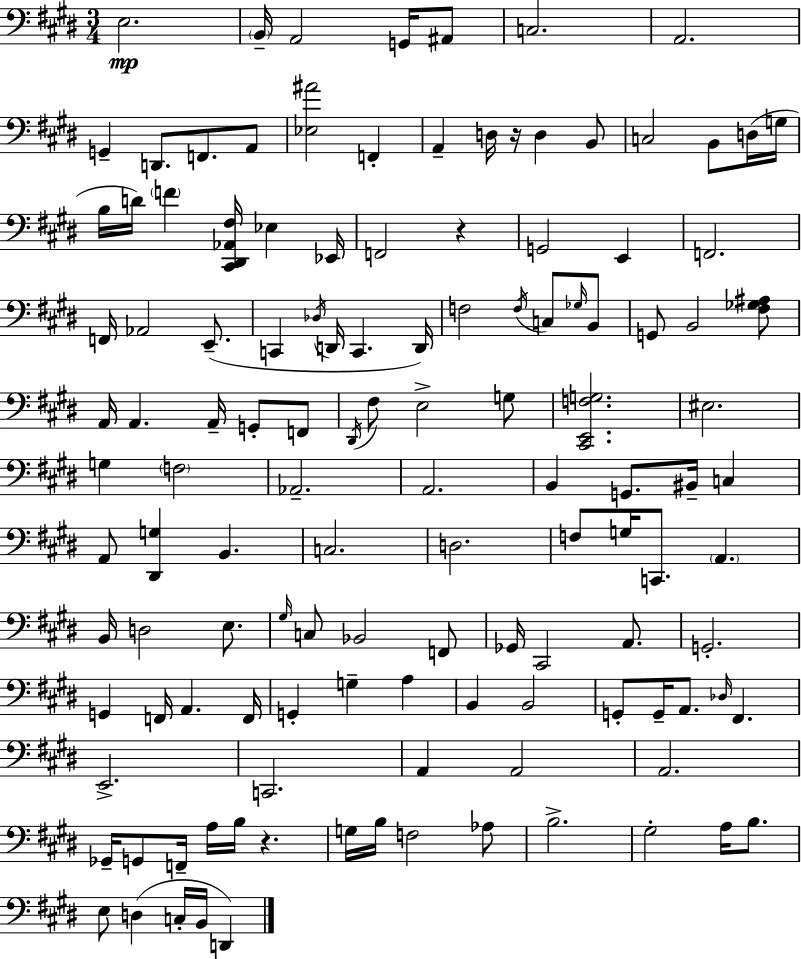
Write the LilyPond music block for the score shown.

{
  \clef bass
  \numericTimeSignature
  \time 3/4
  \key e \major
  e2.\mp | \parenthesize b,16-- a,2 g,16 ais,8 | c2. | a,2. | \break g,4-- d,8. f,8. a,8 | <ees ais'>2 f,4-. | a,4-- d16 r16 d4 b,8 | c2 b,8 d16( g16 | \break b16 d'16) \parenthesize f'4 <cis, dis, aes, fis>16 ees4 ees,16 | f,2 r4 | g,2 e,4 | f,2. | \break f,16 aes,2 e,8.--( | c,4 \acciaccatura { des16 } d,16 c,4. d,16) | f2 \acciaccatura { f16 } c8 \grace { ges16 } b,8 | g,8 b,2 <fis ges ais>8 | \break a,16 a,4. a,16-- g,8-. f,8 | \acciaccatura { dis,16 } fis8 e2-> g8 | <cis, e, f g>2. | eis2. | \break g4 \parenthesize f2 | aes,2.-- | a,2. | b,4 g,8. bis,16-- c4 | \break a,8 <dis, g>4 b,4. | c2. | d2. | f8 g16 c,8. \parenthesize a,4. | \break b,16 d2 e8. | \grace { gis16 } c8 bes,2 f,8 | ges,16 cis,2 a,8. | g,2.-. | \break g,4 f,16 a,4. f,16 | g,4-. g4-- a4 | b,4 b,2 | g,8-. g,16-- a,8. \grace { des16 } fis,4. | \break e,2.-> | c,2. | a,4 a,2 | a,2. | \break ges,16-- g,8 f,16-- a16 b16 r4. | g16 b16 f2 aes8 | b2.-> | gis2-. a16 b8. | \break e8 d4( c16-. b,16 d,4) | \bar "|."
}